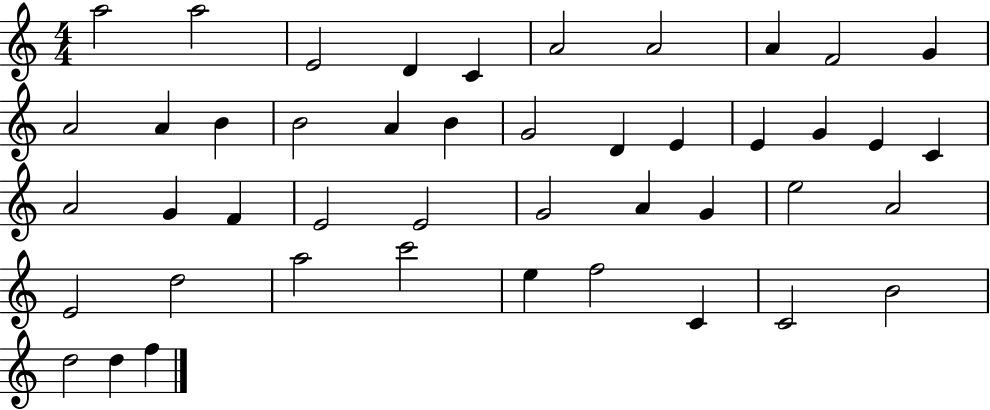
{
  \clef treble
  \numericTimeSignature
  \time 4/4
  \key c \major
  a''2 a''2 | e'2 d'4 c'4 | a'2 a'2 | a'4 f'2 g'4 | \break a'2 a'4 b'4 | b'2 a'4 b'4 | g'2 d'4 e'4 | e'4 g'4 e'4 c'4 | \break a'2 g'4 f'4 | e'2 e'2 | g'2 a'4 g'4 | e''2 a'2 | \break e'2 d''2 | a''2 c'''2 | e''4 f''2 c'4 | c'2 b'2 | \break d''2 d''4 f''4 | \bar "|."
}